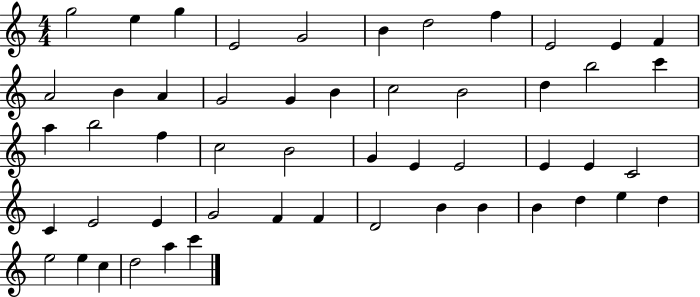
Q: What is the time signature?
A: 4/4